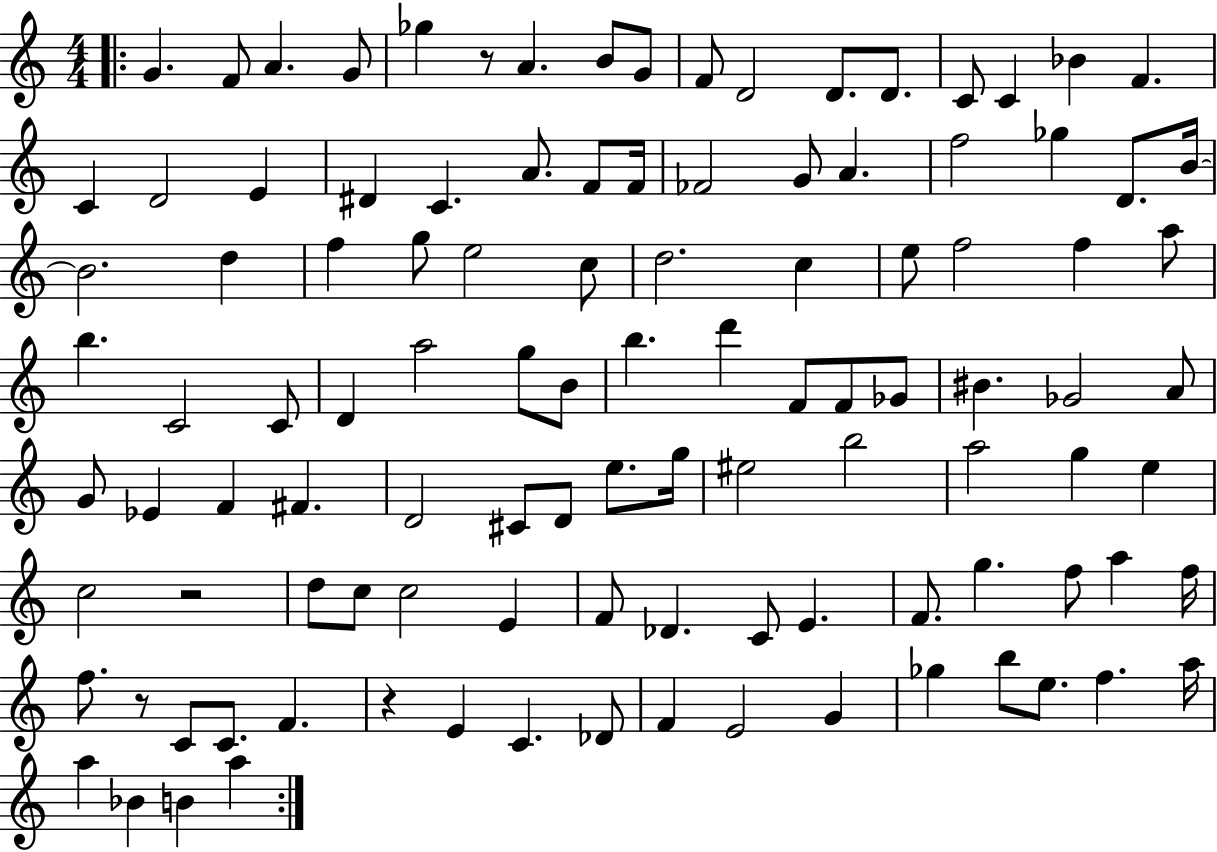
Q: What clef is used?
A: treble